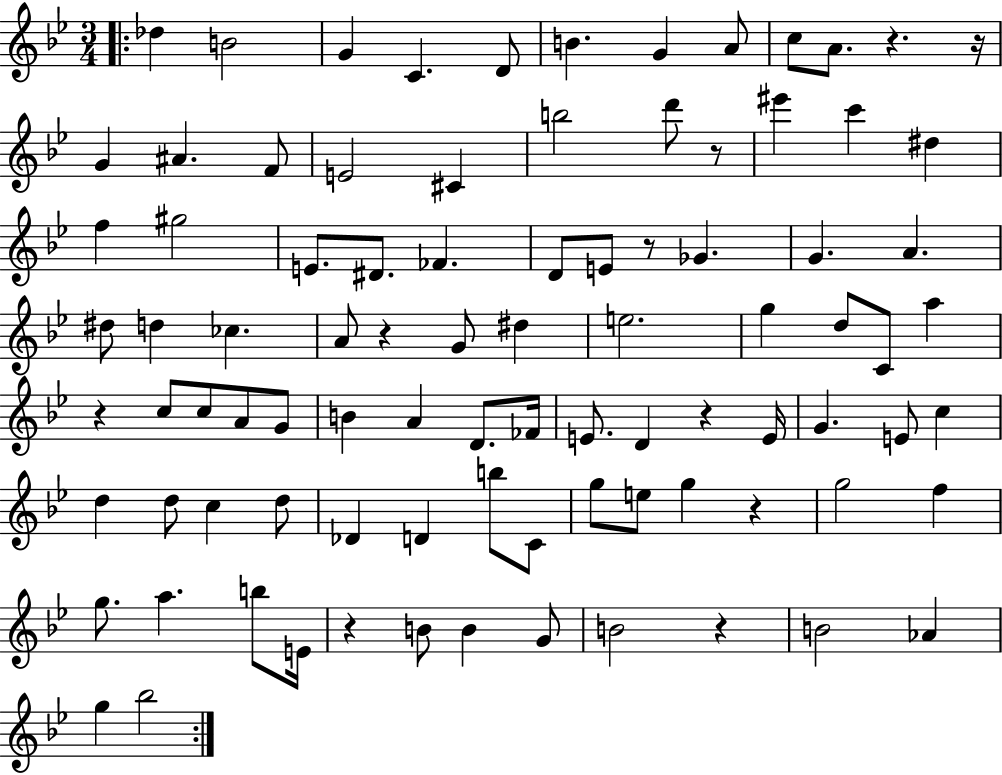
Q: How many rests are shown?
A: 10